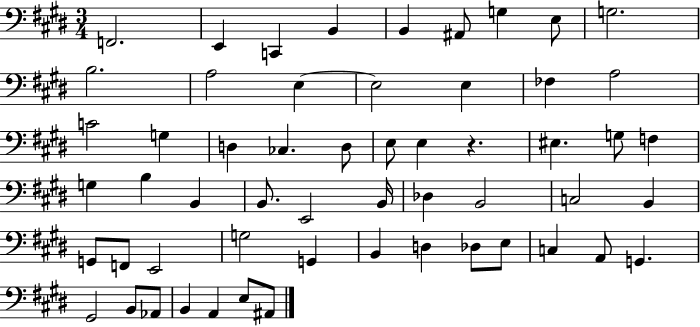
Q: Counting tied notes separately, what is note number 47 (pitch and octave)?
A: A2